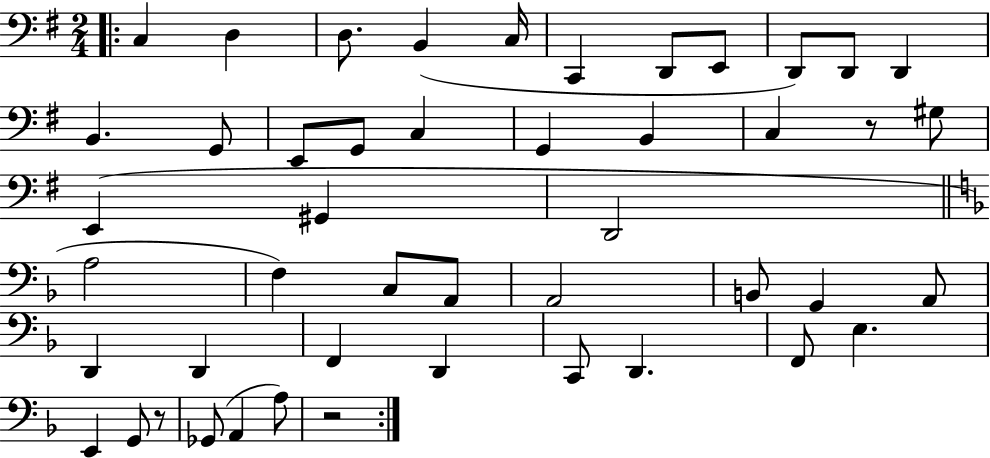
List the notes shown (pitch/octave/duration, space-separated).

C3/q D3/q D3/e. B2/q C3/s C2/q D2/e E2/e D2/e D2/e D2/q B2/q. G2/e E2/e G2/e C3/q G2/q B2/q C3/q R/e G#3/e E2/q G#2/q D2/h A3/h F3/q C3/e A2/e A2/h B2/e G2/q A2/e D2/q D2/q F2/q D2/q C2/e D2/q. F2/e E3/q. E2/q G2/e R/e Gb2/e A2/q A3/e R/h